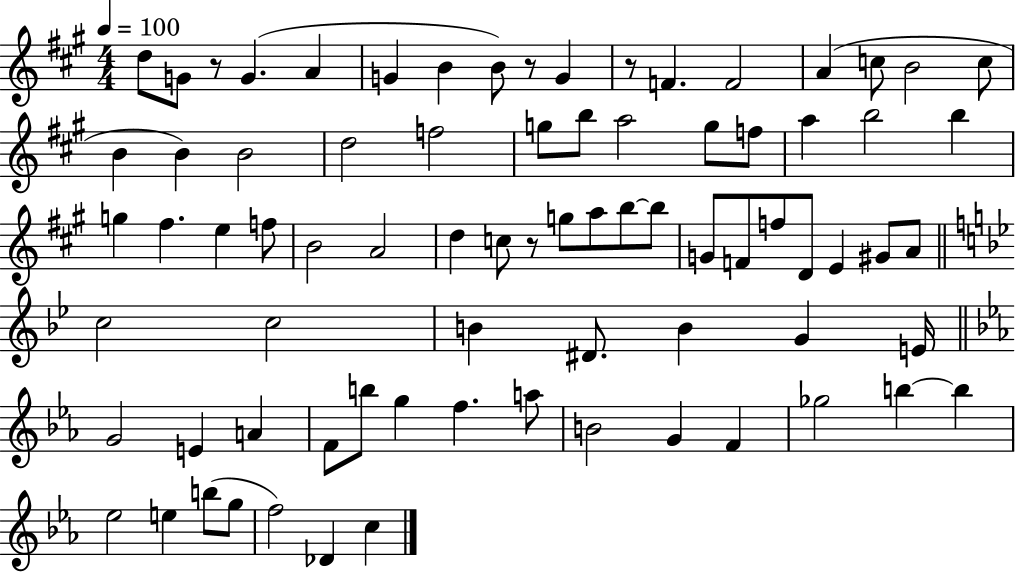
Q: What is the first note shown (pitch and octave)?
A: D5